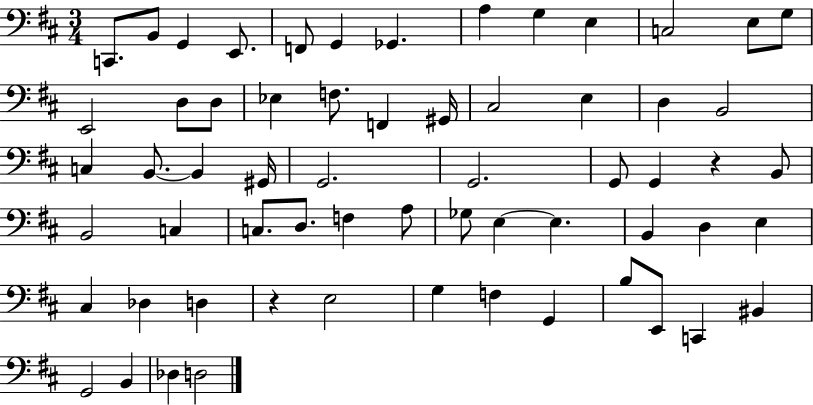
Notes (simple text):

C2/e. B2/e G2/q E2/e. F2/e G2/q Gb2/q. A3/q G3/q E3/q C3/h E3/e G3/e E2/h D3/e D3/e Eb3/q F3/e. F2/q G#2/s C#3/h E3/q D3/q B2/h C3/q B2/e. B2/q G#2/s G2/h. G2/h. G2/e G2/q R/q B2/e B2/h C3/q C3/e. D3/e. F3/q A3/e Gb3/e E3/q E3/q. B2/q D3/q E3/q C#3/q Db3/q D3/q R/q E3/h G3/q F3/q G2/q B3/e E2/e C2/q B#2/q G2/h B2/q Db3/q D3/h